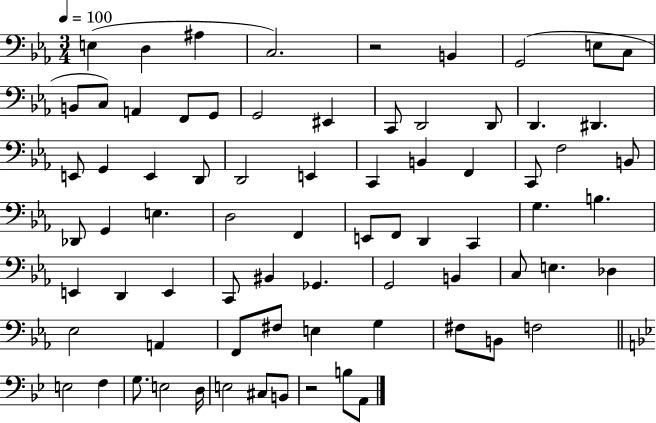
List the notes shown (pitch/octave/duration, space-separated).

E3/q D3/q A#3/q C3/h. R/h B2/q G2/h E3/e C3/e B2/e C3/e A2/q F2/e G2/e G2/h E#2/q C2/e D2/h D2/e D2/q. D#2/q. E2/e G2/q E2/q D2/e D2/h E2/q C2/q B2/q F2/q C2/e F3/h B2/e Db2/e G2/q E3/q. D3/h F2/q E2/e F2/e D2/q C2/q G3/q. B3/q. E2/q D2/q E2/q C2/e B#2/q Gb2/q. G2/h B2/q C3/e E3/q. Db3/q Eb3/h A2/q F2/e F#3/e E3/q G3/q F#3/e B2/e F3/h E3/h F3/q G3/e. E3/h D3/s E3/h C#3/e B2/e R/h B3/e A2/e